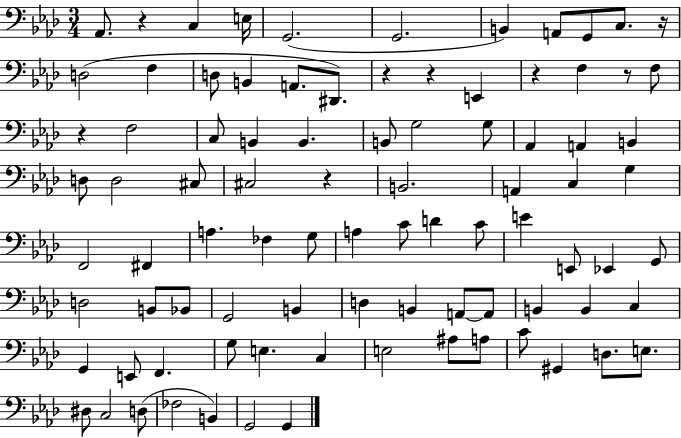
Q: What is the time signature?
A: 3/4